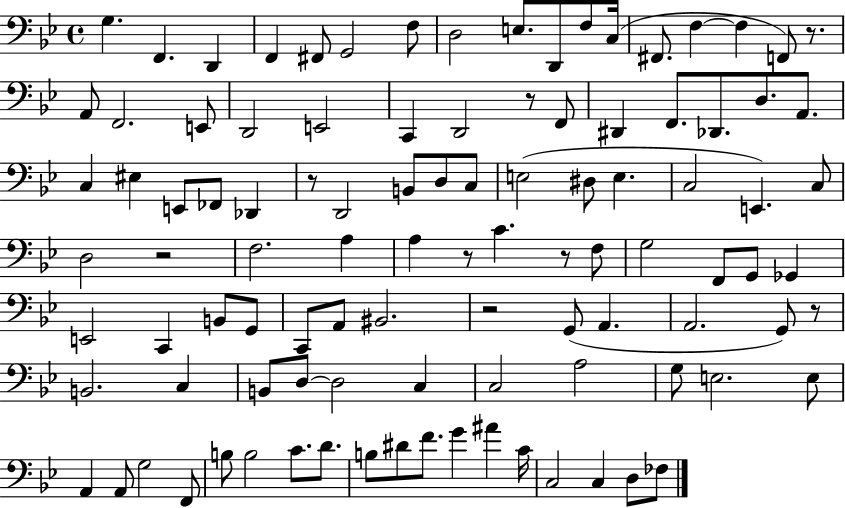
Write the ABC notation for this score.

X:1
T:
M:C
L:1/8
K:Bb clef=bass
G,3 F,,3 D,,2 | F,,2 ^F,, G,,4 =F, | D,4 =E,3/2 D,, F, (C,/2 | ^F,,3/2 =F,2- =F,2 =F,,) z3/2 |
A,, F,,6 =E,, | D,,4 =E,,4 | C,,2 D,,4 z F,, | ^D,,2 F,,3/2 _D,,3/2 =D,3/2 A,,3/2 |
C,2 ^E,2 =E,, _F,, _D,,2 | z D,,4 =B,, D, C, | (=E,4 ^D, =E,3 | C,4 =E,,3) C, |
D,4 z4 | F,6 A,2 | A,2 z C3 z F, | G,4 F,, G,, _G,,2 |
=E,,4 C,,2 =B,, G,, | C,, A,, ^B,,6 | z4 (G,, A,,3 | A,,6 G,,) z |
=B,,6 C,2 | =B,, D,- D,4 C,2 | C,4 A,4 | G, =E,6 =E, |
A,,2 A,, G,4 F,, | =B, =B,4 C3/2 D3/2 | =B, ^D F3/2 G2 ^A2 C/2 | C,4 C,2 D, _F, |]